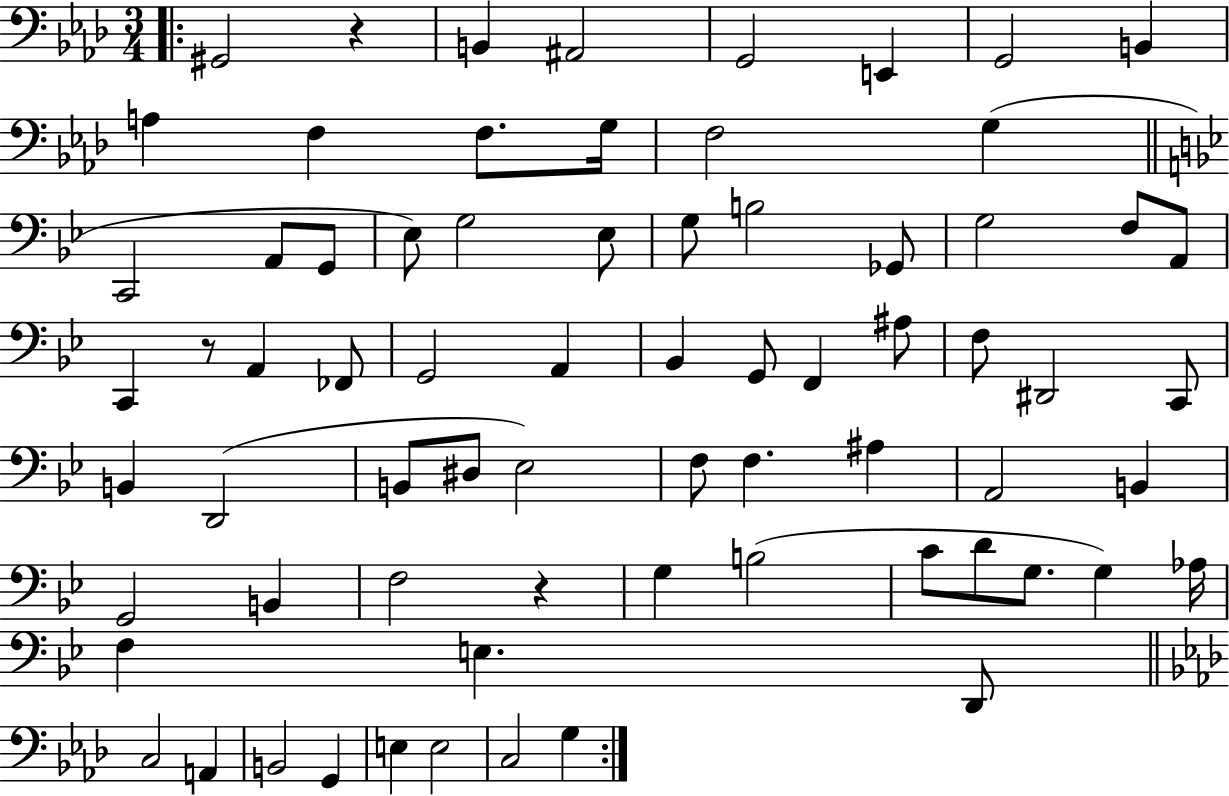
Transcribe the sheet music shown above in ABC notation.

X:1
T:
M:3/4
L:1/8
K:Ab clef=bass
|: ^G,,4 z2 | =B,,2 ^A,,4 | G,,4 =E,,2 | G,,4 =B,,2 |
=A,2 F,2 F,3/2 G,/2 | F,4 (G,2 ||
K:Gm clef=bass
C,,4 A,, G,, | E,) G,4 E, | G, =B,4 _G,, | G,4 F, A,, |
C,,2 z A,,2 _F,, | G,,4 A,,2 | B,,2 G,, F,,2 ^A, | F, ^D,,4 C,, |
=B,,2 (D,,4 | =B,, ^D, E,4) | F, F,3 ^A,2 | A,,4 =B,,2 |
G,,4 =B,,2 | F,4 z2 | G,2 (=B,4 | C D G,3/2 G,2) _A,/2 |
F,2 =E,3 D,, ||
K:Ab clef=bass
C,4 =A,,2 | =B,,4 G,,2 | =E,2 =E,4 | C,4 G,2 :|